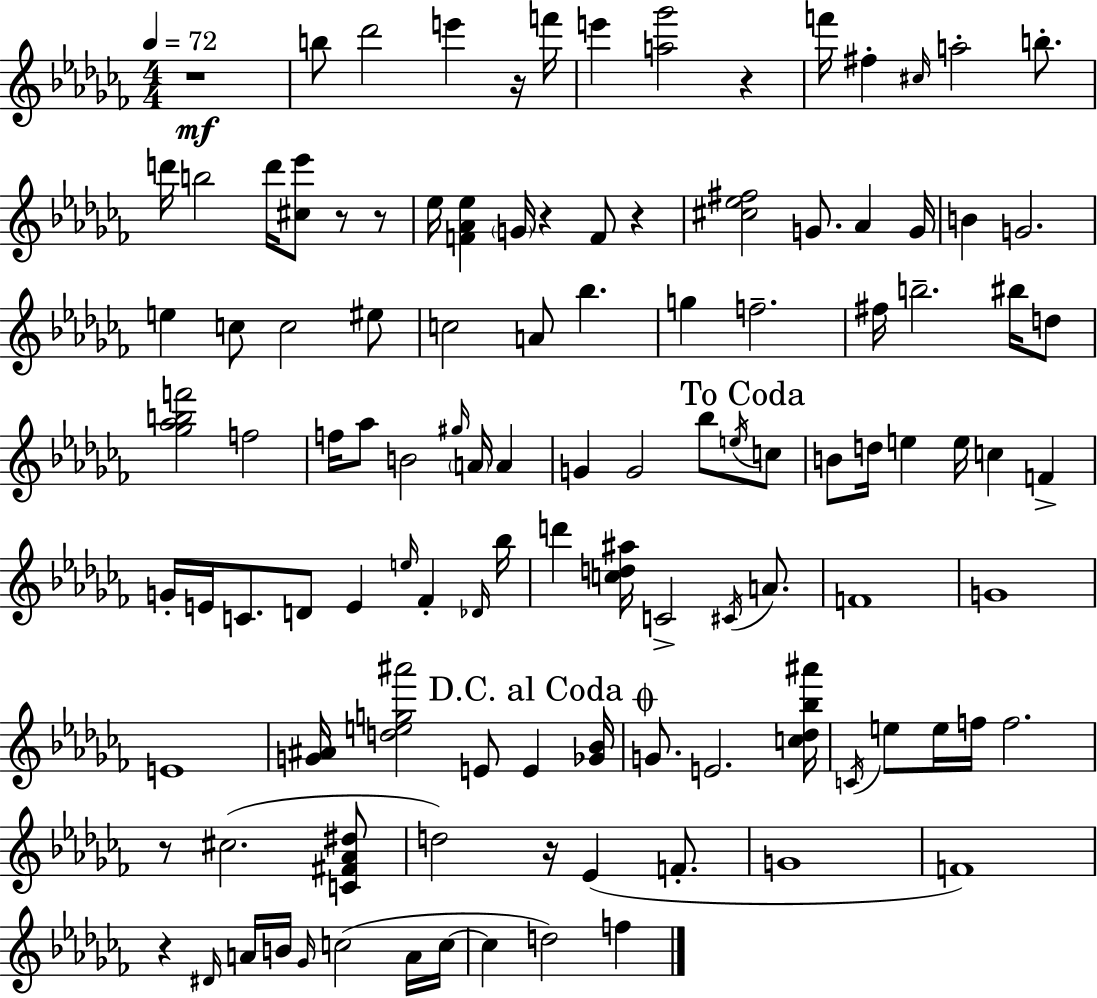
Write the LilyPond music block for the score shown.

{
  \clef treble
  \numericTimeSignature
  \time 4/4
  \key aes \minor
  \tempo 4 = 72
  r1\mf | b''8 des'''2 e'''4 r16 f'''16 | e'''4 <a'' ges'''>2 r4 | f'''16 fis''4-. \grace { cis''16 } a''2-. b''8.-. | \break d'''16 b''2 d'''16 <cis'' ees'''>8 r8 r8 | ees''16 <f' aes' ees''>4 \parenthesize g'16 r4 f'8 r4 | <cis'' ees'' fis''>2 g'8. aes'4 g'16 | b'4 g'2. | \break e''4 c''8 c''2 eis''8 | c''2 a'8 bes''4. | g''4 f''2.-- | fis''16 b''2.-- bis''16 d''8 | \break <ges'' aes'' b'' f'''>2 f''2 | f''16 aes''8 b'2 \grace { gis''16 } \parenthesize a'16 a'4 | g'4 g'2 bes''8 \acciaccatura { e''16 } c''8 | \once \override Score.RehearsalMark.break-visibility = #begin-of-line-invisible \once \override Score.RehearsalMark.self-alignment-X = #RIGHT \mark "To Coda" b'8 d''16 e''4 e''16 c''4 f'4-> | \break g'16-. e'16 c'8. d'8 e'4 \grace { e''16 } fes'4-. \grace { des'16 } bes''16 | d'''4 <c'' d'' ais''>16 c'2-> \acciaccatura { cis'16 } a'8. | f'1 | g'1 | \break e'1 | <g' ais'>16 <d'' e'' g'' ais'''>2 e'8 e'4 <ges' bes'>16 | \once \override Score.RehearsalMark.break-visibility = #begin-of-line-invisible \once \override Score.RehearsalMark.self-alignment-X = #RIGHT \mark "D.C. al Coda" <>^\markup { \musicglyph "scripts.coda" } g'8. e'2. <c'' des'' bes'' ais'''>16 | \acciaccatura { c'16 } e''8 e''16 f''16 f''2. | \break r8 cis''2.( <c' fis' aes' dis''>8 | d''2) r16 ees'4( f'8.-. | g'1 | f'1) | \break r4 \grace { dis'16 } a'16 b'16 \grace { ges'16 }( c''2 a'16 c''16~ | c''4 d''2) f''4 | \bar "|."
}